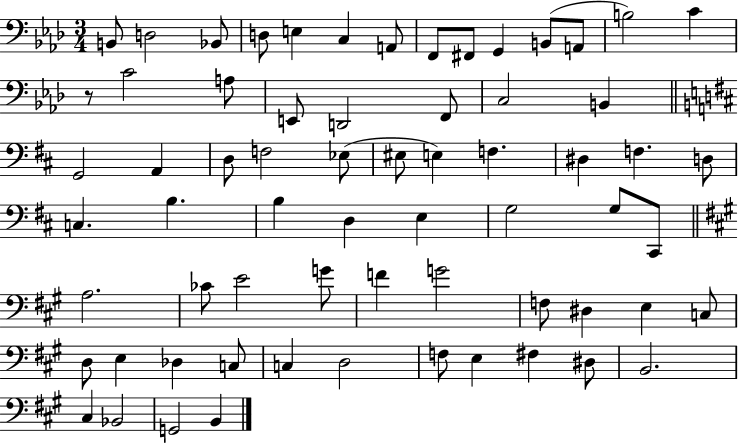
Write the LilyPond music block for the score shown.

{
  \clef bass
  \numericTimeSignature
  \time 3/4
  \key aes \major
  b,8 d2 bes,8 | d8 e4 c4 a,8 | f,8 fis,8 g,4 b,8( a,8 | b2) c'4 | \break r8 c'2 a8 | e,8 d,2 f,8 | c2 b,4 | \bar "||" \break \key d \major g,2 a,4 | d8 f2 ees8( | eis8 e4) f4. | dis4 f4. d8 | \break c4. b4. | b4 d4 e4 | g2 g8 cis,8 | \bar "||" \break \key a \major a2. | ces'8 e'2 g'8 | f'4 g'2 | f8 dis4 e4 c8 | \break d8 e4 des4 c8 | c4 d2 | f8 e4 fis4 dis8 | b,2. | \break cis4 bes,2 | g,2 b,4 | \bar "|."
}